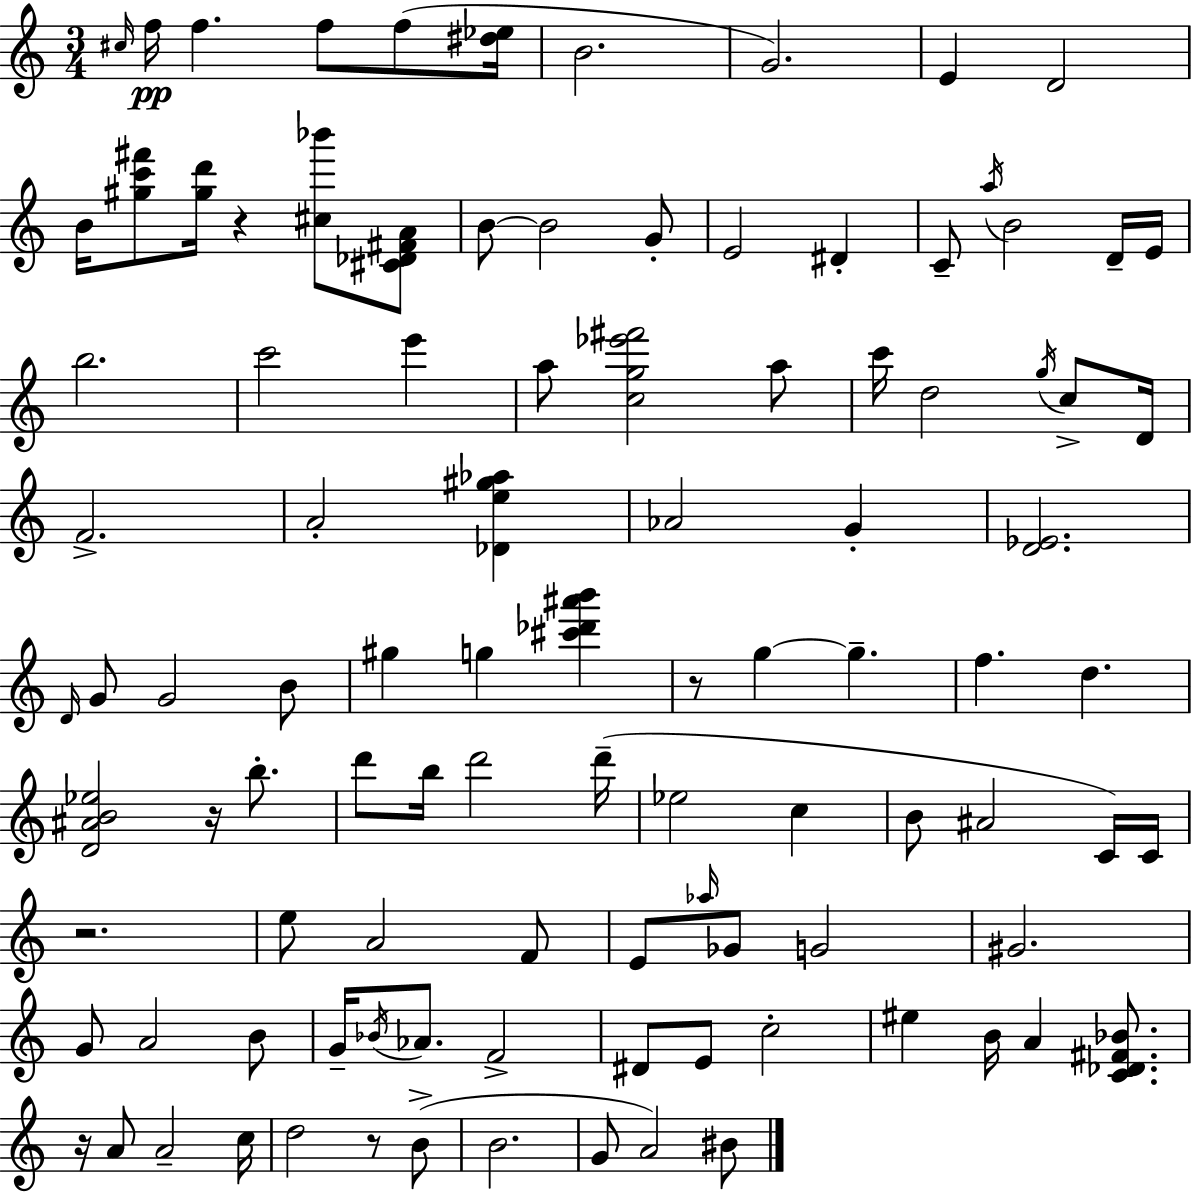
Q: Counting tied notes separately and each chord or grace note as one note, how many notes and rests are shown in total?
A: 102